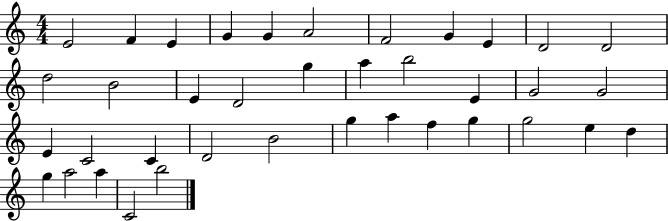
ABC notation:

X:1
T:
M:4/4
L:1/8
K:C
E4 F2 E2 | G2 G2 A4 | F4 G2 E2 | D4 D4 |
d4 B4 | E2 D4 g2 | a2 b4 E2 | G4 G4 |
E2 C4 C2 | D4 B4 | g2 a2 f2 g2 | g4 e2 d2 |
g2 a4 a2 | C4 b4 |]